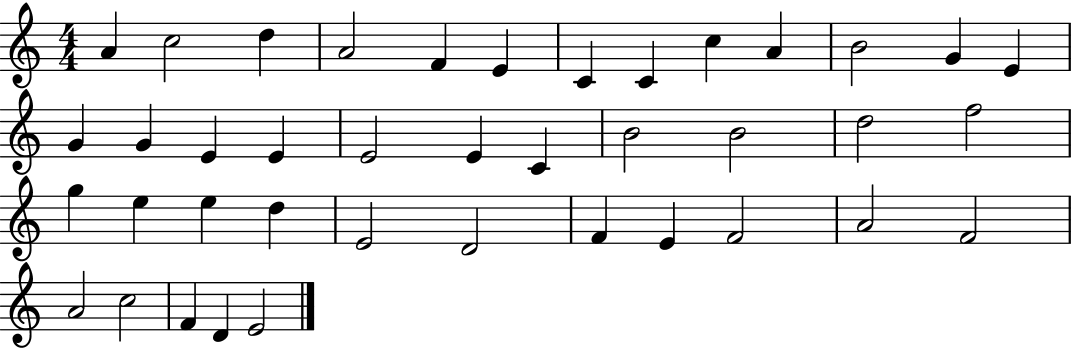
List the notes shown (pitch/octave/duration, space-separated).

A4/q C5/h D5/q A4/h F4/q E4/q C4/q C4/q C5/q A4/q B4/h G4/q E4/q G4/q G4/q E4/q E4/q E4/h E4/q C4/q B4/h B4/h D5/h F5/h G5/q E5/q E5/q D5/q E4/h D4/h F4/q E4/q F4/h A4/h F4/h A4/h C5/h F4/q D4/q E4/h